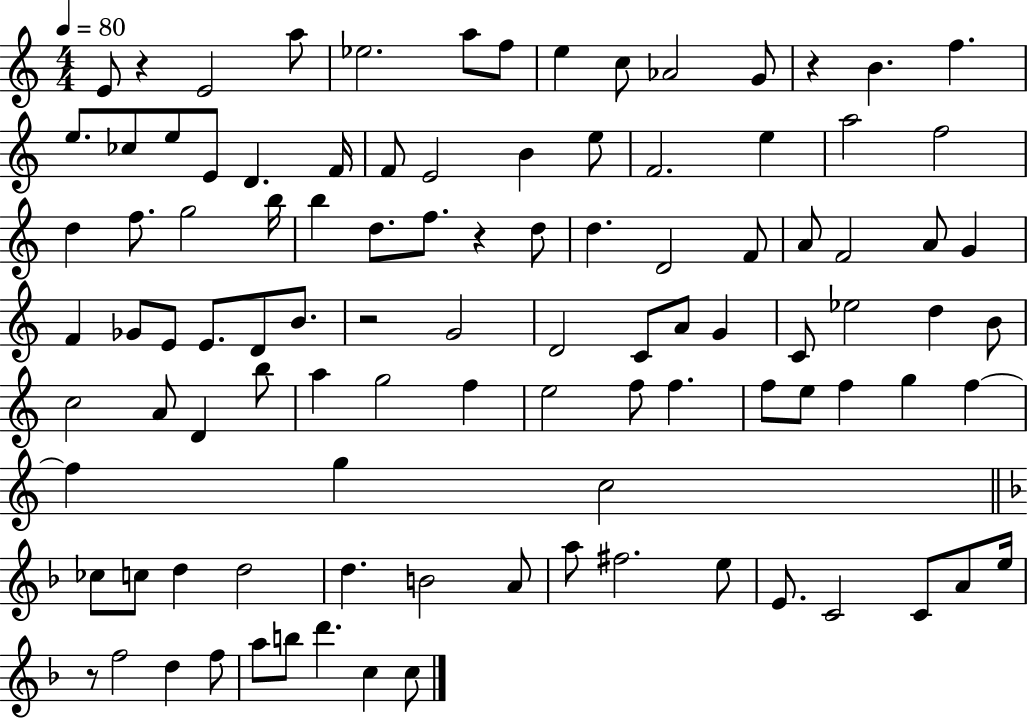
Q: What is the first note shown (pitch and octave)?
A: E4